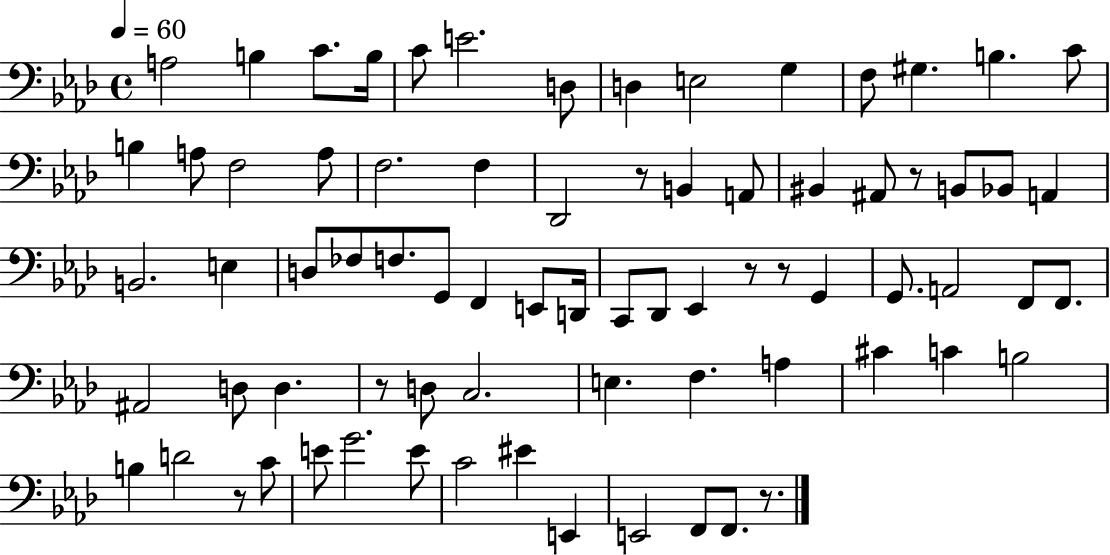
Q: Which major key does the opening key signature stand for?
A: Ab major